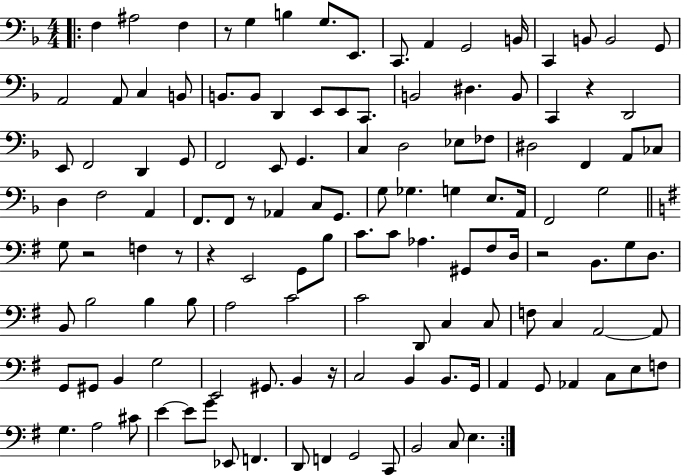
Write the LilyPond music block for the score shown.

{
  \clef bass
  \numericTimeSignature
  \time 4/4
  \key f \major
  \repeat volta 2 { \bar ".|:" f4 ais2 f4 | r8 g4 b4 g8. e,8. | c,8. a,4 g,2 b,16 | c,4 b,8 b,2 g,8 | \break a,2 a,8 c4 b,8 | b,8. b,8 d,4 e,8 e,8 c,8. | b,2 dis4. b,8 | c,4 r4 d,2 | \break e,8 f,2 d,4 g,8 | f,2 e,8 g,4. | c4 d2 ees8 fes8 | dis2 f,4 a,8 ces8 | \break d4 f2 a,4 | f,8. f,8 r8 aes,4 c8 g,8. | g8 ges4. g4 e8. a,16 | f,2 g2 | \break \bar "||" \break \key g \major g8 r2 f4 r8 | r4 e,2 g,8 b8 | c'8. c'8 aes4. gis,8 fis8 d16 | r2 b,8. g8 d8. | \break b,8 b2 b4 b8 | a2 c'2 | c'2 d,8 c4 c8 | f8 c4 a,2~ a,8 | \break g,8 gis,8 b,4 g2 | e,2 gis,8. b,4 r16 | c2 b,4 b,8. g,16 | a,4 g,8 aes,4 c8 e8 f8 | \break g4. a2 cis'8 | e'4~ e'8 g'8 ees,8 f,4. | d,8 f,4 g,2 c,8 | b,2 c8 e4. | \break }
}